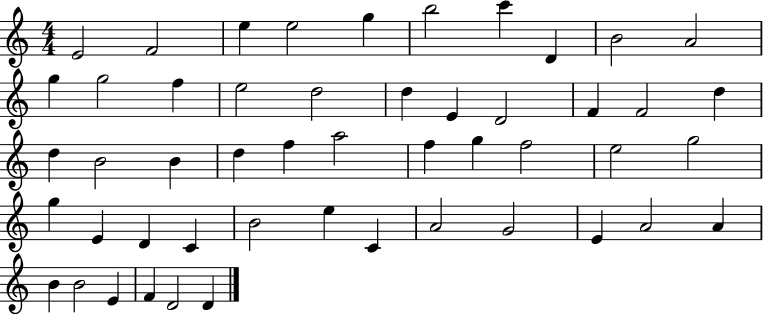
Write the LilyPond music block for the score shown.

{
  \clef treble
  \numericTimeSignature
  \time 4/4
  \key c \major
  e'2 f'2 | e''4 e''2 g''4 | b''2 c'''4 d'4 | b'2 a'2 | \break g''4 g''2 f''4 | e''2 d''2 | d''4 e'4 d'2 | f'4 f'2 d''4 | \break d''4 b'2 b'4 | d''4 f''4 a''2 | f''4 g''4 f''2 | e''2 g''2 | \break g''4 e'4 d'4 c'4 | b'2 e''4 c'4 | a'2 g'2 | e'4 a'2 a'4 | \break b'4 b'2 e'4 | f'4 d'2 d'4 | \bar "|."
}